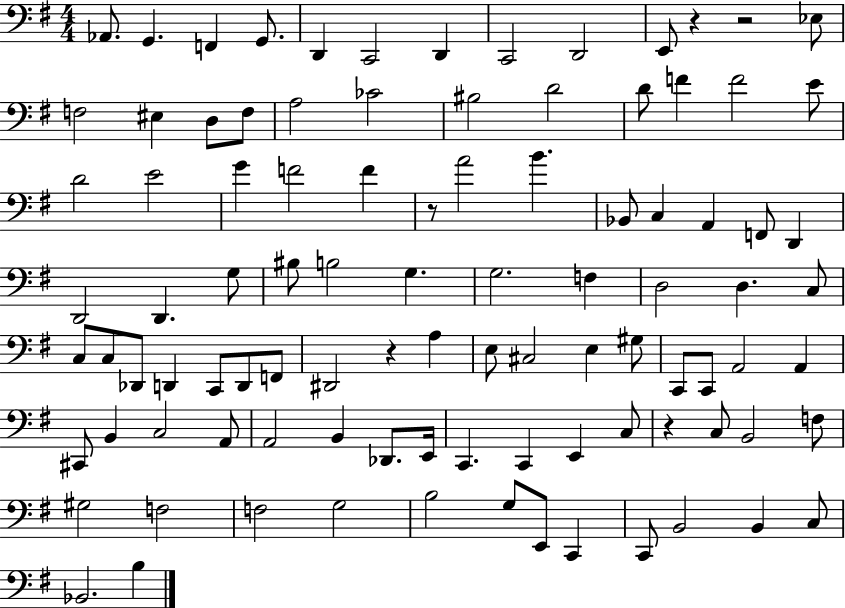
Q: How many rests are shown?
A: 5